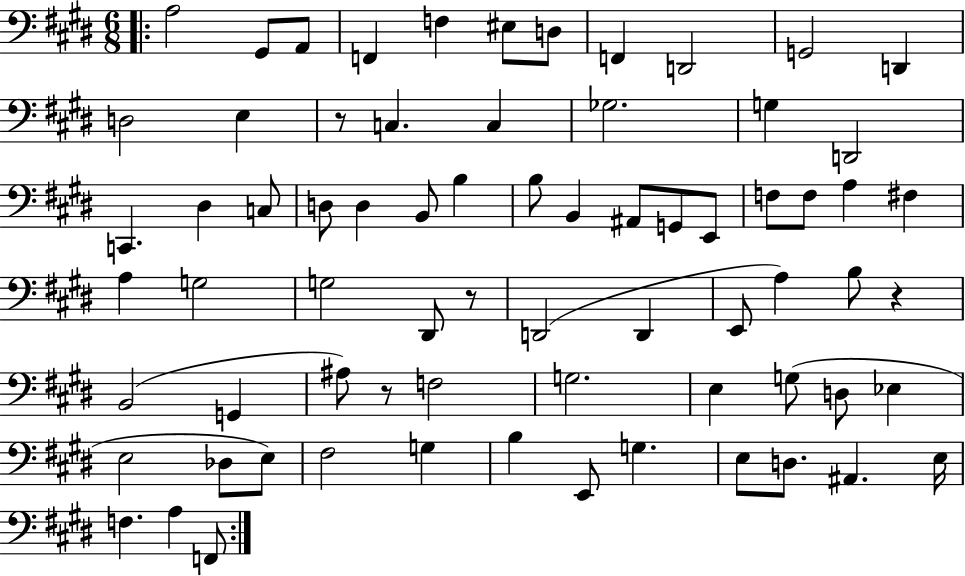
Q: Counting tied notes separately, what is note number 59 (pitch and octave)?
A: E2